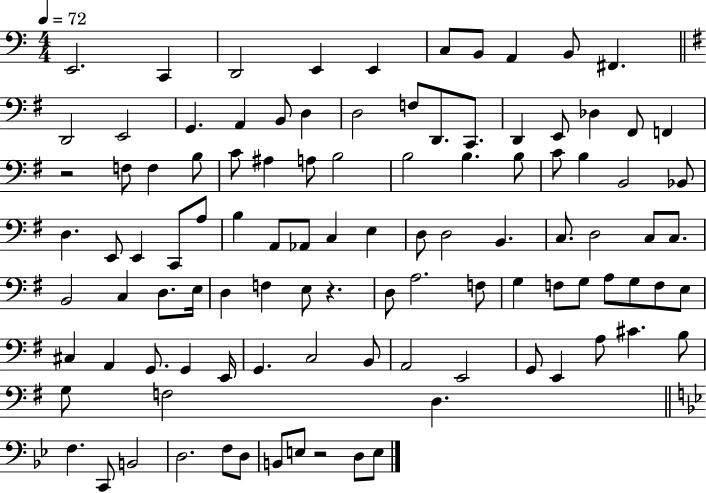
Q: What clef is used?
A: bass